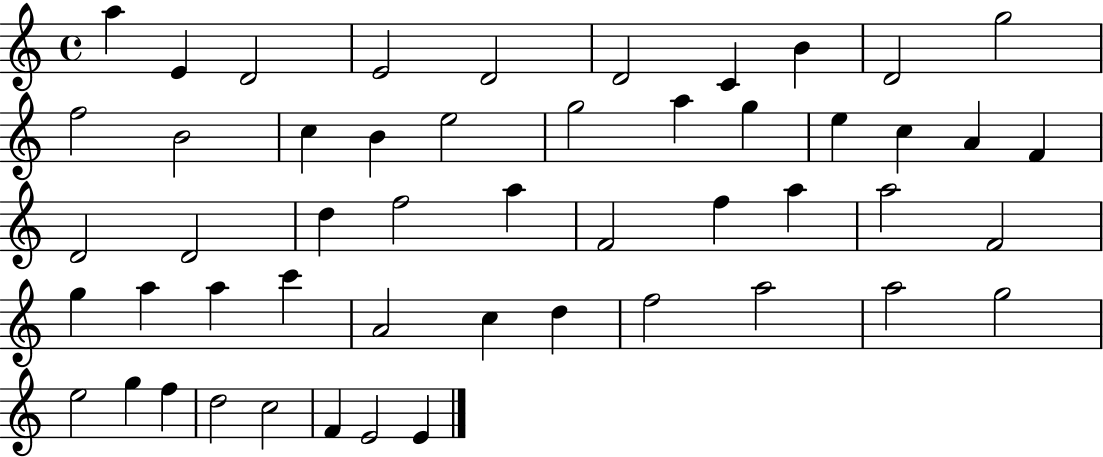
A5/q E4/q D4/h E4/h D4/h D4/h C4/q B4/q D4/h G5/h F5/h B4/h C5/q B4/q E5/h G5/h A5/q G5/q E5/q C5/q A4/q F4/q D4/h D4/h D5/q F5/h A5/q F4/h F5/q A5/q A5/h F4/h G5/q A5/q A5/q C6/q A4/h C5/q D5/q F5/h A5/h A5/h G5/h E5/h G5/q F5/q D5/h C5/h F4/q E4/h E4/q